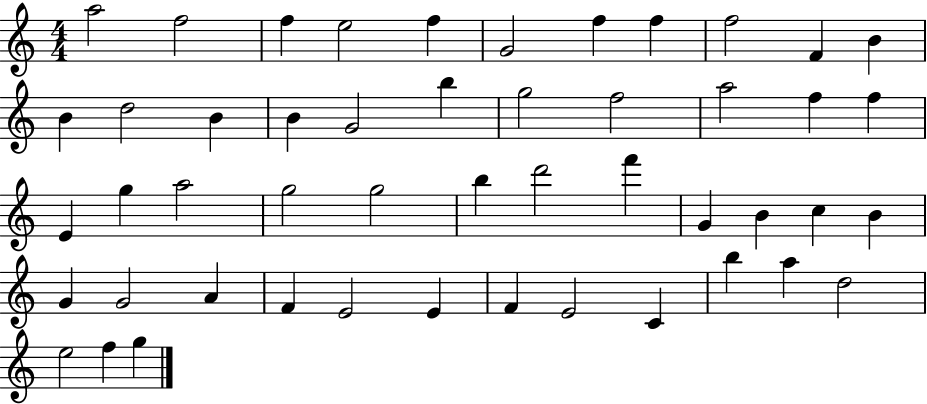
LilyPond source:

{
  \clef treble
  \numericTimeSignature
  \time 4/4
  \key c \major
  a''2 f''2 | f''4 e''2 f''4 | g'2 f''4 f''4 | f''2 f'4 b'4 | \break b'4 d''2 b'4 | b'4 g'2 b''4 | g''2 f''2 | a''2 f''4 f''4 | \break e'4 g''4 a''2 | g''2 g''2 | b''4 d'''2 f'''4 | g'4 b'4 c''4 b'4 | \break g'4 g'2 a'4 | f'4 e'2 e'4 | f'4 e'2 c'4 | b''4 a''4 d''2 | \break e''2 f''4 g''4 | \bar "|."
}